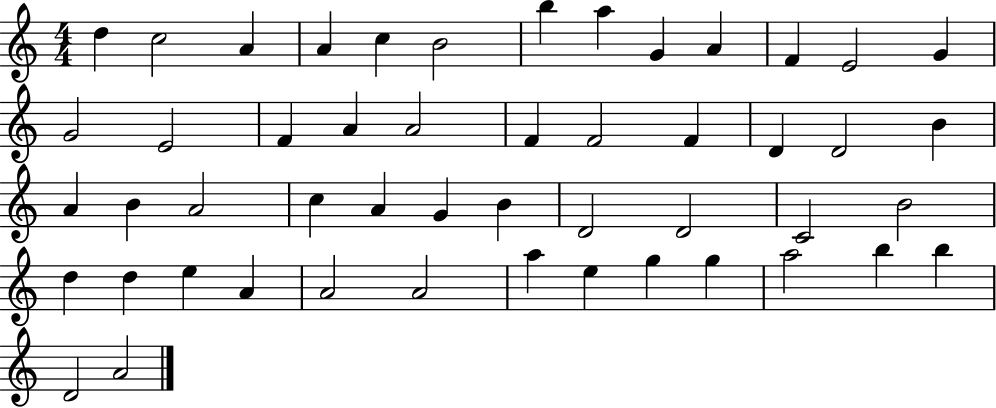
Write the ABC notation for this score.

X:1
T:
M:4/4
L:1/8
K:C
d2 c4 A2 | A2 c2 B4 | b2 a2 G2 A2 | F2 E4 G2 |
G4 E4 | F2 A2 A4 | F2 F4 F2 | D2 D4 B2 |
A2 B2 A4 | c2 A2 G2 B2 | D4 D4 | C4 B4 |
d2 d2 e2 A2 | A4 A4 | a2 e2 g2 g2 | a4 b2 b2 |
D4 A4 |]